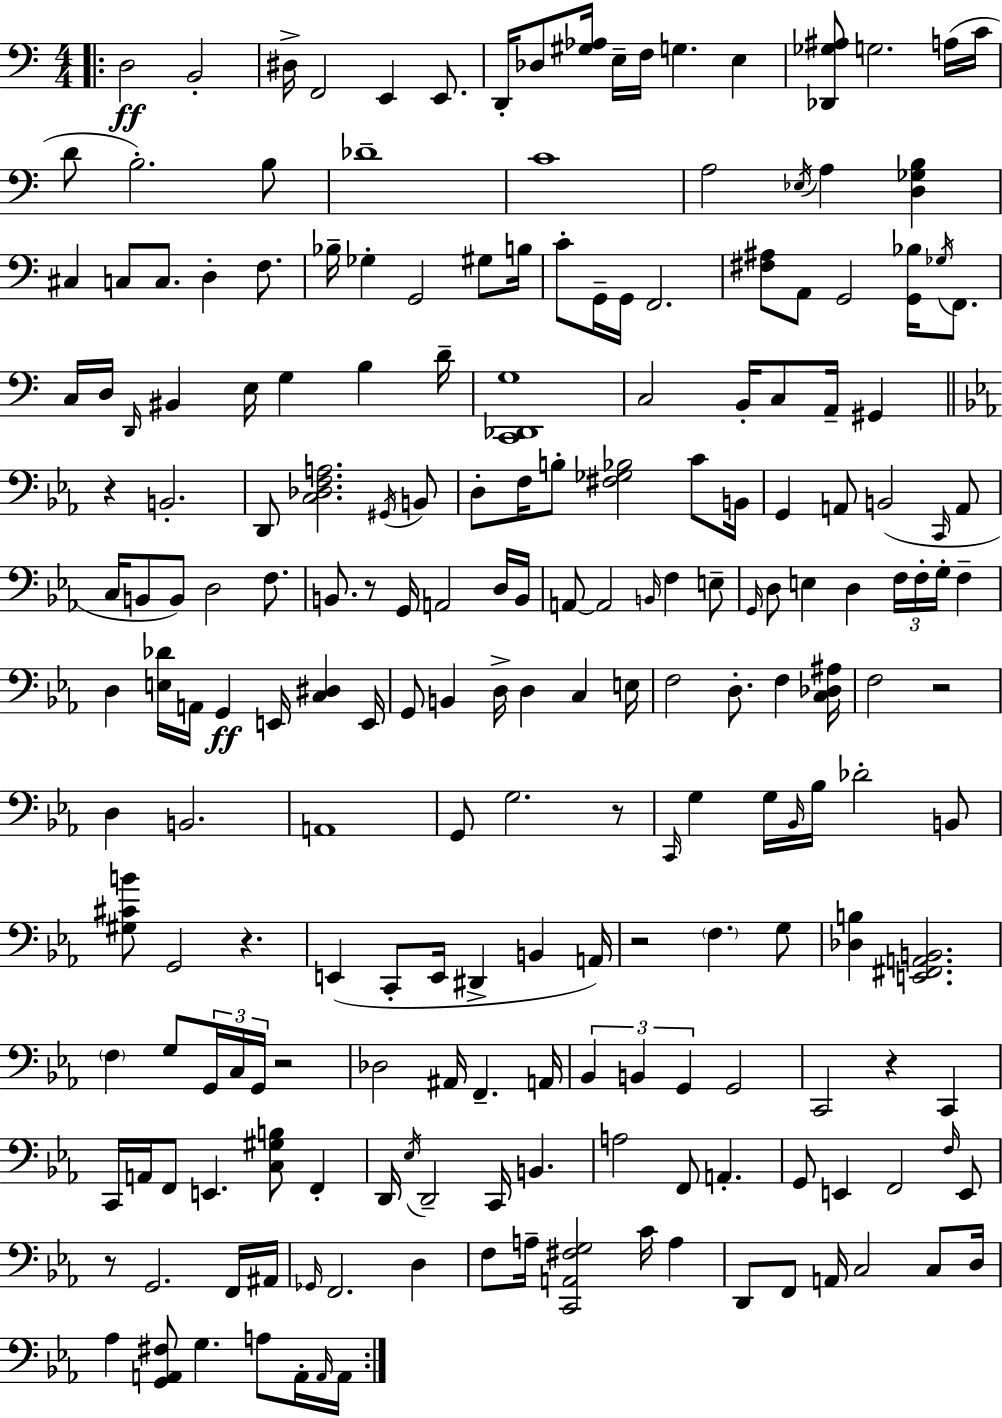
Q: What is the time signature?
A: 4/4